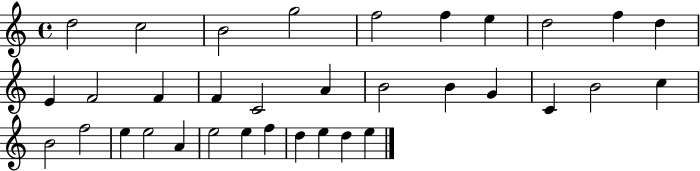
D5/h C5/h B4/h G5/h F5/h F5/q E5/q D5/h F5/q D5/q E4/q F4/h F4/q F4/q C4/h A4/q B4/h B4/q G4/q C4/q B4/h C5/q B4/h F5/h E5/q E5/h A4/q E5/h E5/q F5/q D5/q E5/q D5/q E5/q